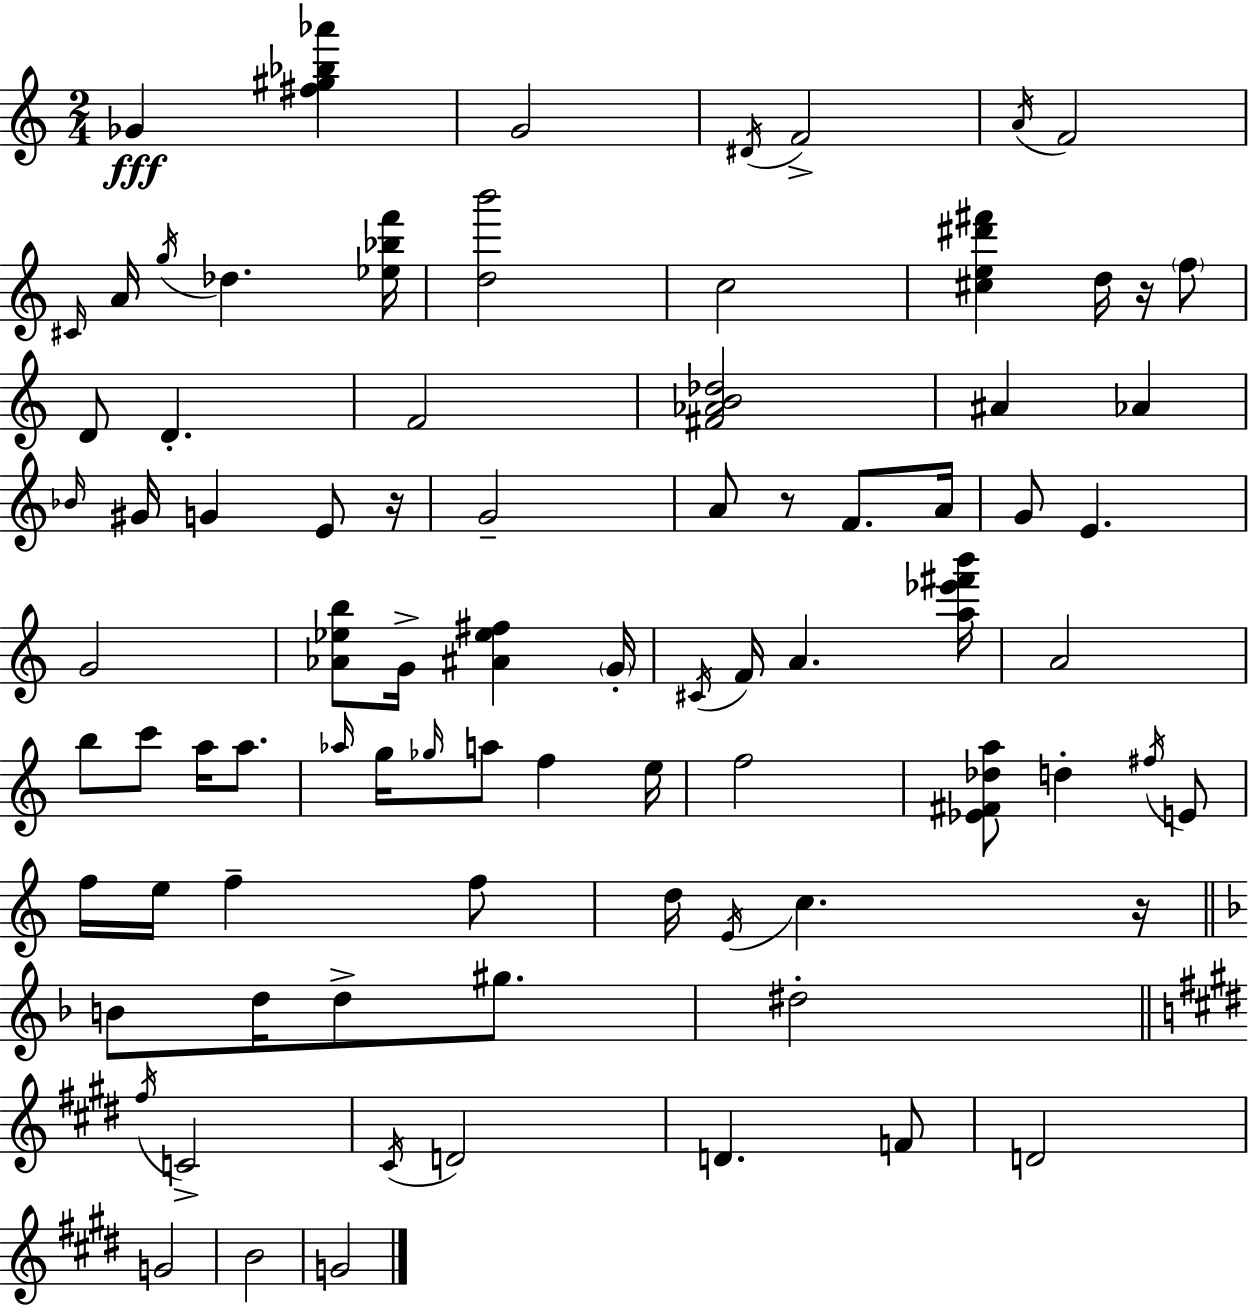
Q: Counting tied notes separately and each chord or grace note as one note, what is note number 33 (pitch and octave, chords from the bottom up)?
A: E4